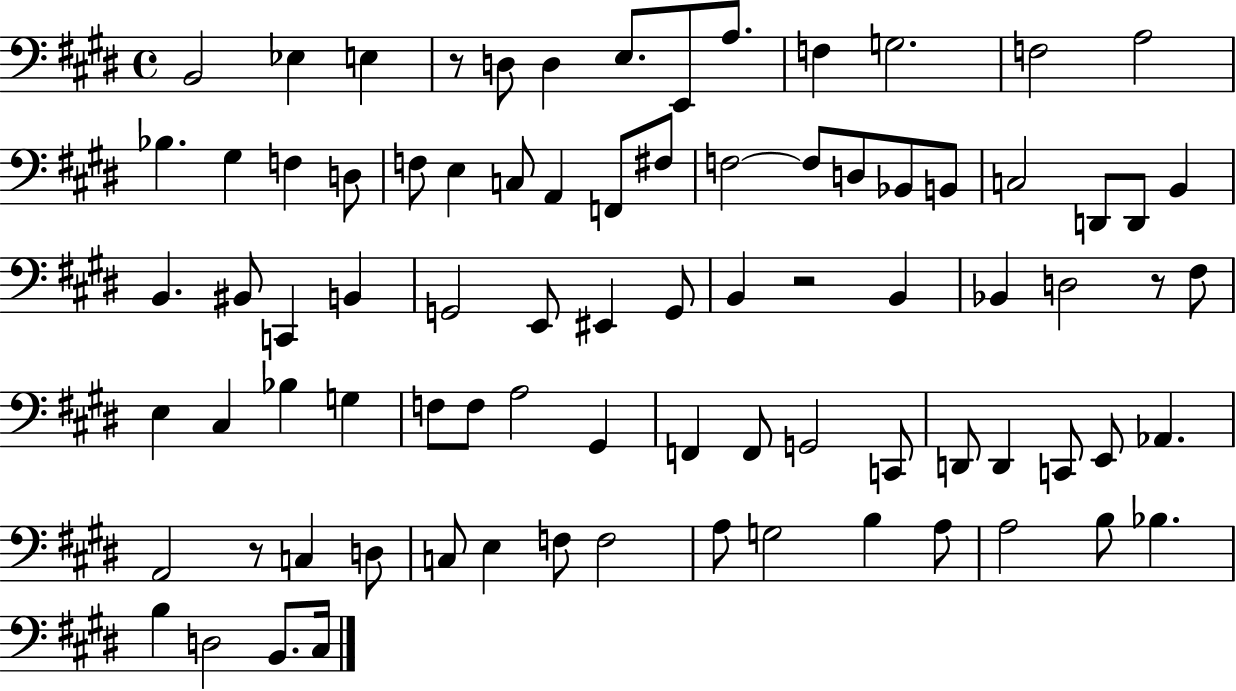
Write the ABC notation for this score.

X:1
T:
M:C
L:1/8
K:E clef=bass
B,,4 _E,2 =E,2 | z =D, =D,2 E,3/2 E,, A,3/2 | =F,2 =G,6 | =F,4 A,4 |
_B,3 G,2 =F,2 =D, | =F, E,2 =C, A,,2 =F,, ^F, | =F,4- =F, =D, _B,, =B,, | =C,4 =D,, =D,, B,,2 |
B,,3 ^B,, =C,,2 =B,,2 | =G,,4 E,, ^E,,2 =G,, | B,,2 z4 B,,2 | _B,,2 =D,4 z F, |
E,2 C,2 _B,2 =G,2 | =F, =F, A,4 G,,2 | =F,,2 =F,, =G,,4 =C,, | =D,, =D,,2 =C,, E,, _A,,3 |
A,,4 z =C,2 =D, | =C, E,2 =F, =F,4 | A, =G,4 B,2 A, | A,4 B, _B,3 |
B,2 =D,4 B,,3/2 C,/2 |]